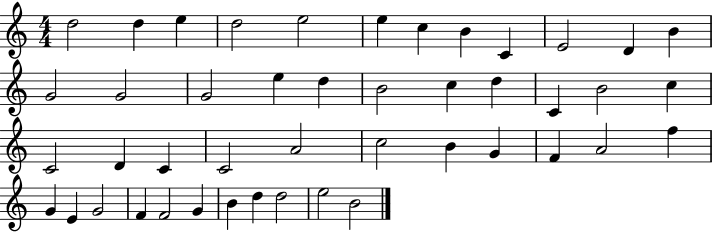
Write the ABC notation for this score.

X:1
T:
M:4/4
L:1/8
K:C
d4 d2 e2 | d4 e4 | e2 c2 B2 C2 | E4 D2 B2 |
G4 G4 | G4 e2 d2 | B4 c2 d2 | C2 B4 c2 |
C4 D2 C2 | C4 A4 | c4 B2 G2 | F2 A4 f2 |
G2 E2 G4 | F2 F4 G2 | B2 d2 d4 | e4 B4 |]